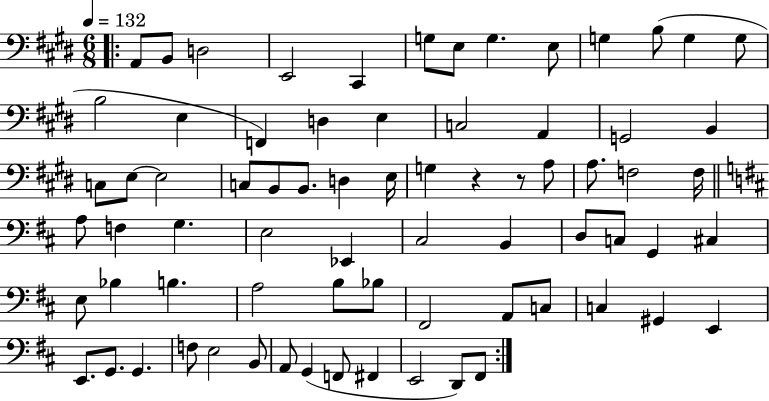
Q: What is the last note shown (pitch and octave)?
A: F#2